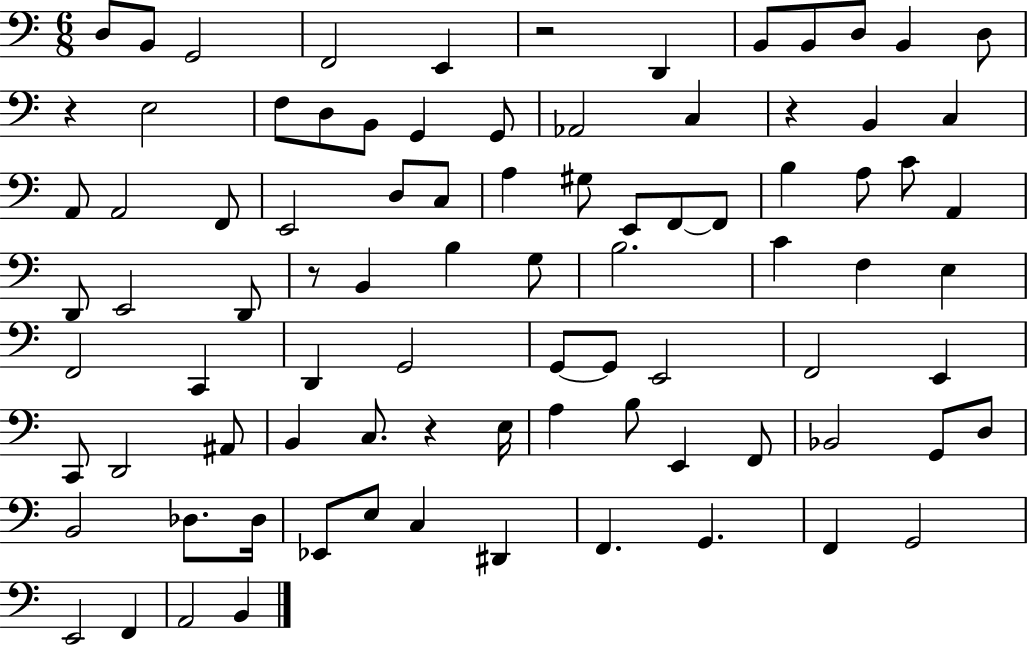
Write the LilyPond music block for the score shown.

{
  \clef bass
  \numericTimeSignature
  \time 6/8
  \key c \major
  d8 b,8 g,2 | f,2 e,4 | r2 d,4 | b,8 b,8 d8 b,4 d8 | \break r4 e2 | f8 d8 b,8 g,4 g,8 | aes,2 c4 | r4 b,4 c4 | \break a,8 a,2 f,8 | e,2 d8 c8 | a4 gis8 e,8 f,8~ f,8 | b4 a8 c'8 a,4 | \break d,8 e,2 d,8 | r8 b,4 b4 g8 | b2. | c'4 f4 e4 | \break f,2 c,4 | d,4 g,2 | g,8~ g,8 e,2 | f,2 e,4 | \break c,8 d,2 ais,8 | b,4 c8. r4 e16 | a4 b8 e,4 f,8 | bes,2 g,8 d8 | \break b,2 des8. des16 | ees,8 e8 c4 dis,4 | f,4. g,4. | f,4 g,2 | \break e,2 f,4 | a,2 b,4 | \bar "|."
}